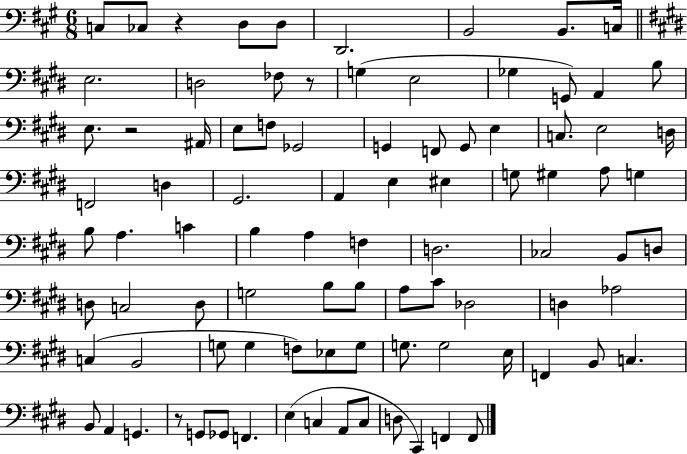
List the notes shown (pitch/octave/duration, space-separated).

C3/e Cb3/e R/q D3/e D3/e D2/h. B2/h B2/e. C3/s E3/h. D3/h Fb3/e R/e G3/q E3/h Gb3/q G2/e A2/q B3/e E3/e. R/h A#2/s E3/e F3/e Gb2/h G2/q F2/e G2/e E3/q C3/e. E3/h D3/s F2/h D3/q G#2/h. A2/q E3/q E#3/q G3/e G#3/q A3/e G3/q B3/e A3/q. C4/q B3/q A3/q F3/q D3/h. Cb3/h B2/e D3/e D3/e C3/h D3/e G3/h B3/e B3/e A3/e C#4/e Db3/h D3/q Ab3/h C3/q B2/h G3/e G3/q F3/e Eb3/e G3/e G3/e. G3/h E3/s F2/q B2/e C3/q. B2/e A2/q G2/q. R/e G2/e Gb2/e F2/q. E3/q C3/q A2/e C3/e D3/e C#2/q F2/q F2/e